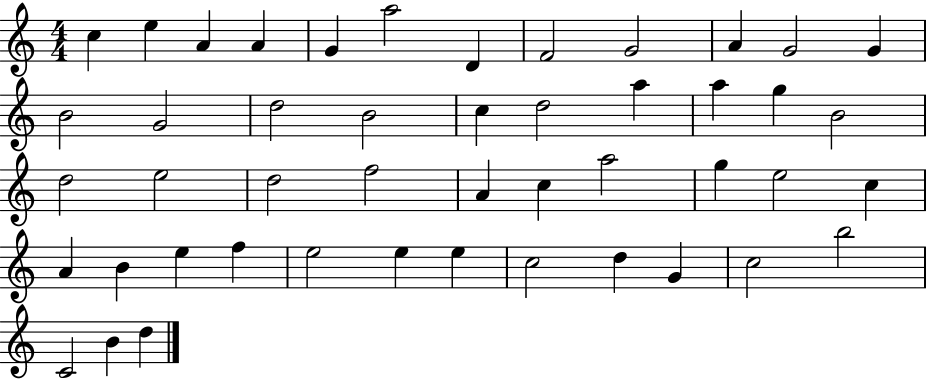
C5/q E5/q A4/q A4/q G4/q A5/h D4/q F4/h G4/h A4/q G4/h G4/q B4/h G4/h D5/h B4/h C5/q D5/h A5/q A5/q G5/q B4/h D5/h E5/h D5/h F5/h A4/q C5/q A5/h G5/q E5/h C5/q A4/q B4/q E5/q F5/q E5/h E5/q E5/q C5/h D5/q G4/q C5/h B5/h C4/h B4/q D5/q